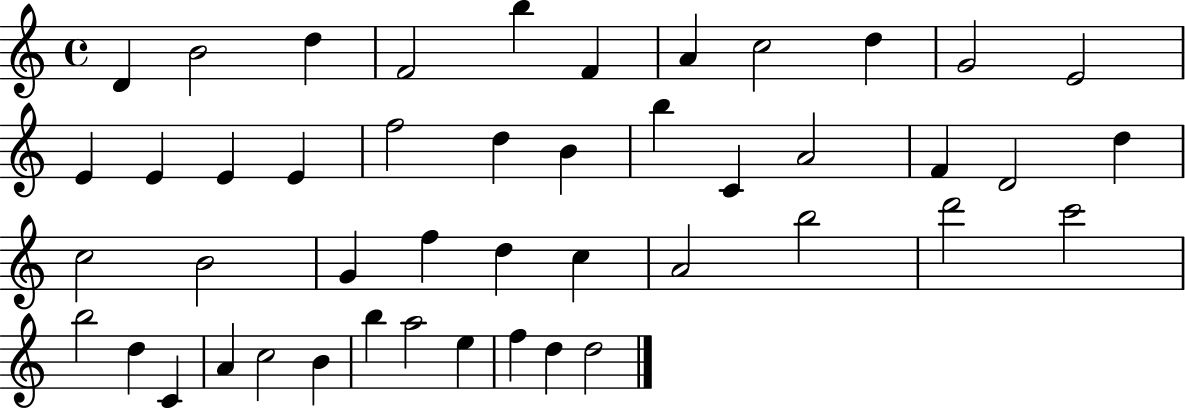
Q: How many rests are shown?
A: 0